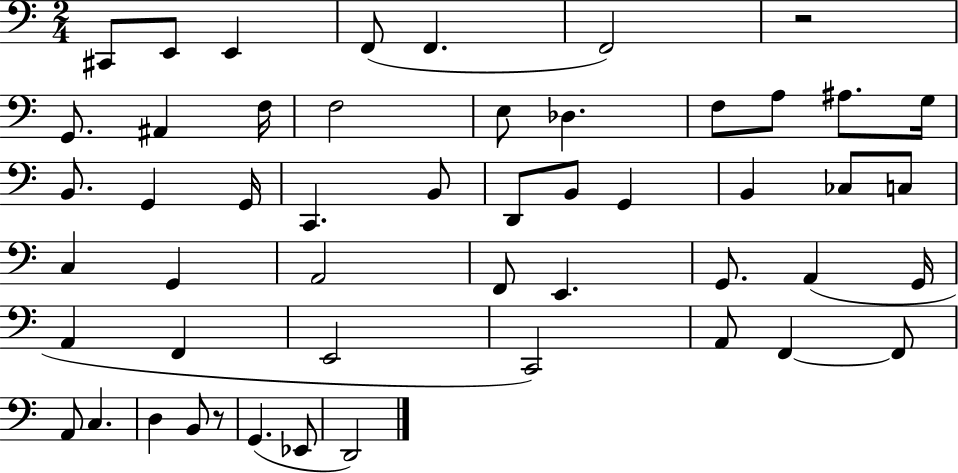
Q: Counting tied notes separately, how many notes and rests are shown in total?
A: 51